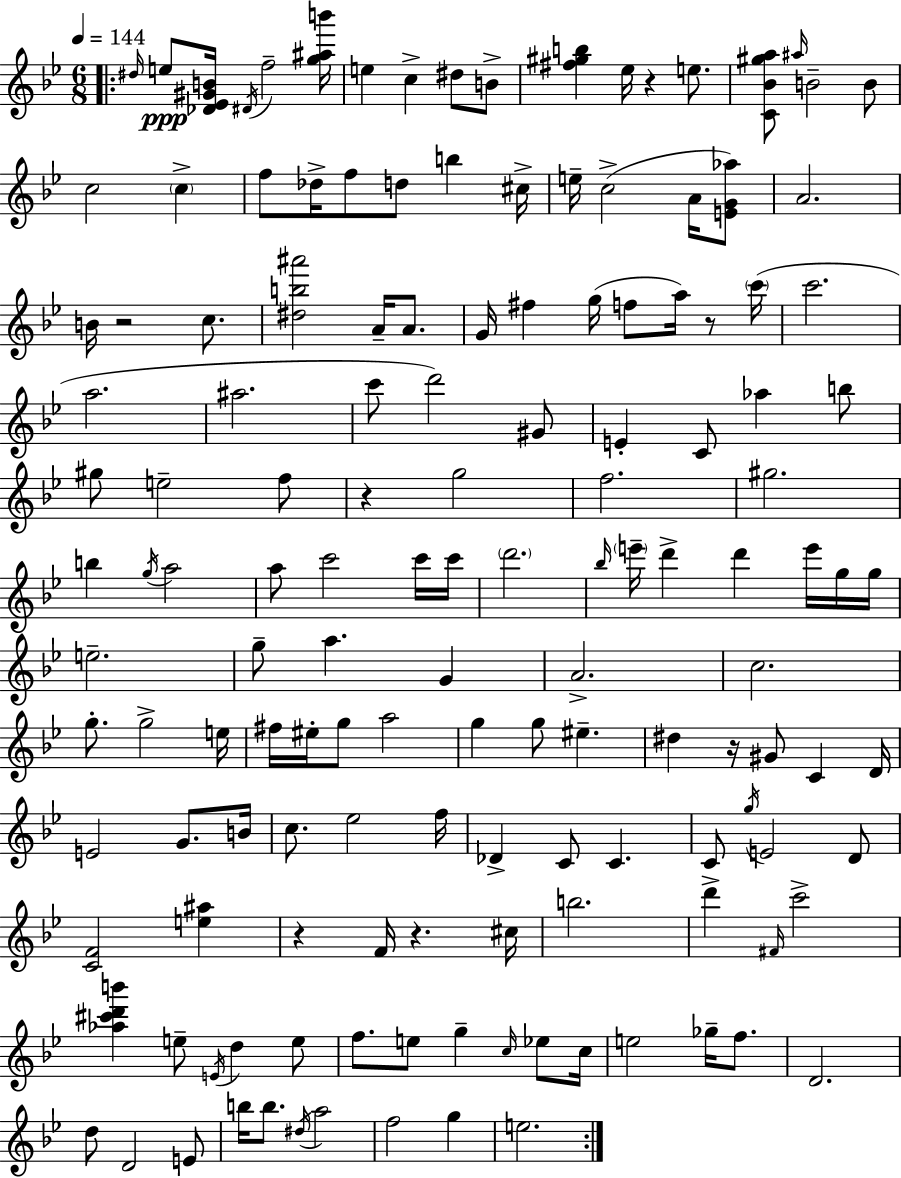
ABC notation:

X:1
T:
M:6/8
L:1/8
Q:1/4=144
K:Bb
|: {^d/2} !ppp!=e [_D_E^G=B]/2 {/^D/2} !tenuto!f4 [=g^a=b']/2 | =e2 !accent!c2 ^d !accent!=B | [^f^g=b]2 e/2 z2 =e3/2 | [CB^ga] {^a/2} !tenuto!=B4 =B |
c4 !accent!c2 | f !accent!_d/2 f =d =b2 !accent!^c/2 | !tenuto!=e/2 (!accent!c4 A/2 [=EG_a]) | A6 |
=B/2 z4 c3/2 | [^d=b^a']4 !tenuto!=A/2 =A3/2 | G/2 ^f2 (g/2 =f a/2) z (c'/2 | c'6 |
a6 | ^a6 | c' d'4) ^G | .=E2 C _a2 =b |
^g !tenuto!=e4 f | z2 g4 | f6 | ^g6 |
=b2 {/g/2} a4 | a c'4 c'/2 c'/2 | d'6 | {b/2} !tenuto!=e'/2 !accent!d'2 d'2 =e'/2 g/2 g/2 |
!tenuto!=e6 | !tenuto!g a3 G2 | !accent!A6 | c6 |
.g3/2 !accent!g4 =e/2 | ^f/2 .^e/2 g a4 | g2 g !tenuto!^e3 | ^d2 z/2 ^G C2 =D/2 |
=E4 G3/2 =B/2 | c3/2 e4 f/2 | !accent!_D2 C C3 | C {/g/2} =E4 D |
[CF]4 [=e^a]2 | z2 F/2 z3 ^c/2 | =b6 | !accent!d'2 {^F/2} !accent!c'4 |
[_a^c'd'=b']2 !tenuto!=e {/=E/2} d2 =e | f3/2 =e !tenuto!g2 {c/2} _e c/2 | =e4 !tenuto!_g/2 f3/2 | D6 |
d D4 =E | =b/2 =b3/2 {/^d/2} a4 | f4 g2 | =e6 :|